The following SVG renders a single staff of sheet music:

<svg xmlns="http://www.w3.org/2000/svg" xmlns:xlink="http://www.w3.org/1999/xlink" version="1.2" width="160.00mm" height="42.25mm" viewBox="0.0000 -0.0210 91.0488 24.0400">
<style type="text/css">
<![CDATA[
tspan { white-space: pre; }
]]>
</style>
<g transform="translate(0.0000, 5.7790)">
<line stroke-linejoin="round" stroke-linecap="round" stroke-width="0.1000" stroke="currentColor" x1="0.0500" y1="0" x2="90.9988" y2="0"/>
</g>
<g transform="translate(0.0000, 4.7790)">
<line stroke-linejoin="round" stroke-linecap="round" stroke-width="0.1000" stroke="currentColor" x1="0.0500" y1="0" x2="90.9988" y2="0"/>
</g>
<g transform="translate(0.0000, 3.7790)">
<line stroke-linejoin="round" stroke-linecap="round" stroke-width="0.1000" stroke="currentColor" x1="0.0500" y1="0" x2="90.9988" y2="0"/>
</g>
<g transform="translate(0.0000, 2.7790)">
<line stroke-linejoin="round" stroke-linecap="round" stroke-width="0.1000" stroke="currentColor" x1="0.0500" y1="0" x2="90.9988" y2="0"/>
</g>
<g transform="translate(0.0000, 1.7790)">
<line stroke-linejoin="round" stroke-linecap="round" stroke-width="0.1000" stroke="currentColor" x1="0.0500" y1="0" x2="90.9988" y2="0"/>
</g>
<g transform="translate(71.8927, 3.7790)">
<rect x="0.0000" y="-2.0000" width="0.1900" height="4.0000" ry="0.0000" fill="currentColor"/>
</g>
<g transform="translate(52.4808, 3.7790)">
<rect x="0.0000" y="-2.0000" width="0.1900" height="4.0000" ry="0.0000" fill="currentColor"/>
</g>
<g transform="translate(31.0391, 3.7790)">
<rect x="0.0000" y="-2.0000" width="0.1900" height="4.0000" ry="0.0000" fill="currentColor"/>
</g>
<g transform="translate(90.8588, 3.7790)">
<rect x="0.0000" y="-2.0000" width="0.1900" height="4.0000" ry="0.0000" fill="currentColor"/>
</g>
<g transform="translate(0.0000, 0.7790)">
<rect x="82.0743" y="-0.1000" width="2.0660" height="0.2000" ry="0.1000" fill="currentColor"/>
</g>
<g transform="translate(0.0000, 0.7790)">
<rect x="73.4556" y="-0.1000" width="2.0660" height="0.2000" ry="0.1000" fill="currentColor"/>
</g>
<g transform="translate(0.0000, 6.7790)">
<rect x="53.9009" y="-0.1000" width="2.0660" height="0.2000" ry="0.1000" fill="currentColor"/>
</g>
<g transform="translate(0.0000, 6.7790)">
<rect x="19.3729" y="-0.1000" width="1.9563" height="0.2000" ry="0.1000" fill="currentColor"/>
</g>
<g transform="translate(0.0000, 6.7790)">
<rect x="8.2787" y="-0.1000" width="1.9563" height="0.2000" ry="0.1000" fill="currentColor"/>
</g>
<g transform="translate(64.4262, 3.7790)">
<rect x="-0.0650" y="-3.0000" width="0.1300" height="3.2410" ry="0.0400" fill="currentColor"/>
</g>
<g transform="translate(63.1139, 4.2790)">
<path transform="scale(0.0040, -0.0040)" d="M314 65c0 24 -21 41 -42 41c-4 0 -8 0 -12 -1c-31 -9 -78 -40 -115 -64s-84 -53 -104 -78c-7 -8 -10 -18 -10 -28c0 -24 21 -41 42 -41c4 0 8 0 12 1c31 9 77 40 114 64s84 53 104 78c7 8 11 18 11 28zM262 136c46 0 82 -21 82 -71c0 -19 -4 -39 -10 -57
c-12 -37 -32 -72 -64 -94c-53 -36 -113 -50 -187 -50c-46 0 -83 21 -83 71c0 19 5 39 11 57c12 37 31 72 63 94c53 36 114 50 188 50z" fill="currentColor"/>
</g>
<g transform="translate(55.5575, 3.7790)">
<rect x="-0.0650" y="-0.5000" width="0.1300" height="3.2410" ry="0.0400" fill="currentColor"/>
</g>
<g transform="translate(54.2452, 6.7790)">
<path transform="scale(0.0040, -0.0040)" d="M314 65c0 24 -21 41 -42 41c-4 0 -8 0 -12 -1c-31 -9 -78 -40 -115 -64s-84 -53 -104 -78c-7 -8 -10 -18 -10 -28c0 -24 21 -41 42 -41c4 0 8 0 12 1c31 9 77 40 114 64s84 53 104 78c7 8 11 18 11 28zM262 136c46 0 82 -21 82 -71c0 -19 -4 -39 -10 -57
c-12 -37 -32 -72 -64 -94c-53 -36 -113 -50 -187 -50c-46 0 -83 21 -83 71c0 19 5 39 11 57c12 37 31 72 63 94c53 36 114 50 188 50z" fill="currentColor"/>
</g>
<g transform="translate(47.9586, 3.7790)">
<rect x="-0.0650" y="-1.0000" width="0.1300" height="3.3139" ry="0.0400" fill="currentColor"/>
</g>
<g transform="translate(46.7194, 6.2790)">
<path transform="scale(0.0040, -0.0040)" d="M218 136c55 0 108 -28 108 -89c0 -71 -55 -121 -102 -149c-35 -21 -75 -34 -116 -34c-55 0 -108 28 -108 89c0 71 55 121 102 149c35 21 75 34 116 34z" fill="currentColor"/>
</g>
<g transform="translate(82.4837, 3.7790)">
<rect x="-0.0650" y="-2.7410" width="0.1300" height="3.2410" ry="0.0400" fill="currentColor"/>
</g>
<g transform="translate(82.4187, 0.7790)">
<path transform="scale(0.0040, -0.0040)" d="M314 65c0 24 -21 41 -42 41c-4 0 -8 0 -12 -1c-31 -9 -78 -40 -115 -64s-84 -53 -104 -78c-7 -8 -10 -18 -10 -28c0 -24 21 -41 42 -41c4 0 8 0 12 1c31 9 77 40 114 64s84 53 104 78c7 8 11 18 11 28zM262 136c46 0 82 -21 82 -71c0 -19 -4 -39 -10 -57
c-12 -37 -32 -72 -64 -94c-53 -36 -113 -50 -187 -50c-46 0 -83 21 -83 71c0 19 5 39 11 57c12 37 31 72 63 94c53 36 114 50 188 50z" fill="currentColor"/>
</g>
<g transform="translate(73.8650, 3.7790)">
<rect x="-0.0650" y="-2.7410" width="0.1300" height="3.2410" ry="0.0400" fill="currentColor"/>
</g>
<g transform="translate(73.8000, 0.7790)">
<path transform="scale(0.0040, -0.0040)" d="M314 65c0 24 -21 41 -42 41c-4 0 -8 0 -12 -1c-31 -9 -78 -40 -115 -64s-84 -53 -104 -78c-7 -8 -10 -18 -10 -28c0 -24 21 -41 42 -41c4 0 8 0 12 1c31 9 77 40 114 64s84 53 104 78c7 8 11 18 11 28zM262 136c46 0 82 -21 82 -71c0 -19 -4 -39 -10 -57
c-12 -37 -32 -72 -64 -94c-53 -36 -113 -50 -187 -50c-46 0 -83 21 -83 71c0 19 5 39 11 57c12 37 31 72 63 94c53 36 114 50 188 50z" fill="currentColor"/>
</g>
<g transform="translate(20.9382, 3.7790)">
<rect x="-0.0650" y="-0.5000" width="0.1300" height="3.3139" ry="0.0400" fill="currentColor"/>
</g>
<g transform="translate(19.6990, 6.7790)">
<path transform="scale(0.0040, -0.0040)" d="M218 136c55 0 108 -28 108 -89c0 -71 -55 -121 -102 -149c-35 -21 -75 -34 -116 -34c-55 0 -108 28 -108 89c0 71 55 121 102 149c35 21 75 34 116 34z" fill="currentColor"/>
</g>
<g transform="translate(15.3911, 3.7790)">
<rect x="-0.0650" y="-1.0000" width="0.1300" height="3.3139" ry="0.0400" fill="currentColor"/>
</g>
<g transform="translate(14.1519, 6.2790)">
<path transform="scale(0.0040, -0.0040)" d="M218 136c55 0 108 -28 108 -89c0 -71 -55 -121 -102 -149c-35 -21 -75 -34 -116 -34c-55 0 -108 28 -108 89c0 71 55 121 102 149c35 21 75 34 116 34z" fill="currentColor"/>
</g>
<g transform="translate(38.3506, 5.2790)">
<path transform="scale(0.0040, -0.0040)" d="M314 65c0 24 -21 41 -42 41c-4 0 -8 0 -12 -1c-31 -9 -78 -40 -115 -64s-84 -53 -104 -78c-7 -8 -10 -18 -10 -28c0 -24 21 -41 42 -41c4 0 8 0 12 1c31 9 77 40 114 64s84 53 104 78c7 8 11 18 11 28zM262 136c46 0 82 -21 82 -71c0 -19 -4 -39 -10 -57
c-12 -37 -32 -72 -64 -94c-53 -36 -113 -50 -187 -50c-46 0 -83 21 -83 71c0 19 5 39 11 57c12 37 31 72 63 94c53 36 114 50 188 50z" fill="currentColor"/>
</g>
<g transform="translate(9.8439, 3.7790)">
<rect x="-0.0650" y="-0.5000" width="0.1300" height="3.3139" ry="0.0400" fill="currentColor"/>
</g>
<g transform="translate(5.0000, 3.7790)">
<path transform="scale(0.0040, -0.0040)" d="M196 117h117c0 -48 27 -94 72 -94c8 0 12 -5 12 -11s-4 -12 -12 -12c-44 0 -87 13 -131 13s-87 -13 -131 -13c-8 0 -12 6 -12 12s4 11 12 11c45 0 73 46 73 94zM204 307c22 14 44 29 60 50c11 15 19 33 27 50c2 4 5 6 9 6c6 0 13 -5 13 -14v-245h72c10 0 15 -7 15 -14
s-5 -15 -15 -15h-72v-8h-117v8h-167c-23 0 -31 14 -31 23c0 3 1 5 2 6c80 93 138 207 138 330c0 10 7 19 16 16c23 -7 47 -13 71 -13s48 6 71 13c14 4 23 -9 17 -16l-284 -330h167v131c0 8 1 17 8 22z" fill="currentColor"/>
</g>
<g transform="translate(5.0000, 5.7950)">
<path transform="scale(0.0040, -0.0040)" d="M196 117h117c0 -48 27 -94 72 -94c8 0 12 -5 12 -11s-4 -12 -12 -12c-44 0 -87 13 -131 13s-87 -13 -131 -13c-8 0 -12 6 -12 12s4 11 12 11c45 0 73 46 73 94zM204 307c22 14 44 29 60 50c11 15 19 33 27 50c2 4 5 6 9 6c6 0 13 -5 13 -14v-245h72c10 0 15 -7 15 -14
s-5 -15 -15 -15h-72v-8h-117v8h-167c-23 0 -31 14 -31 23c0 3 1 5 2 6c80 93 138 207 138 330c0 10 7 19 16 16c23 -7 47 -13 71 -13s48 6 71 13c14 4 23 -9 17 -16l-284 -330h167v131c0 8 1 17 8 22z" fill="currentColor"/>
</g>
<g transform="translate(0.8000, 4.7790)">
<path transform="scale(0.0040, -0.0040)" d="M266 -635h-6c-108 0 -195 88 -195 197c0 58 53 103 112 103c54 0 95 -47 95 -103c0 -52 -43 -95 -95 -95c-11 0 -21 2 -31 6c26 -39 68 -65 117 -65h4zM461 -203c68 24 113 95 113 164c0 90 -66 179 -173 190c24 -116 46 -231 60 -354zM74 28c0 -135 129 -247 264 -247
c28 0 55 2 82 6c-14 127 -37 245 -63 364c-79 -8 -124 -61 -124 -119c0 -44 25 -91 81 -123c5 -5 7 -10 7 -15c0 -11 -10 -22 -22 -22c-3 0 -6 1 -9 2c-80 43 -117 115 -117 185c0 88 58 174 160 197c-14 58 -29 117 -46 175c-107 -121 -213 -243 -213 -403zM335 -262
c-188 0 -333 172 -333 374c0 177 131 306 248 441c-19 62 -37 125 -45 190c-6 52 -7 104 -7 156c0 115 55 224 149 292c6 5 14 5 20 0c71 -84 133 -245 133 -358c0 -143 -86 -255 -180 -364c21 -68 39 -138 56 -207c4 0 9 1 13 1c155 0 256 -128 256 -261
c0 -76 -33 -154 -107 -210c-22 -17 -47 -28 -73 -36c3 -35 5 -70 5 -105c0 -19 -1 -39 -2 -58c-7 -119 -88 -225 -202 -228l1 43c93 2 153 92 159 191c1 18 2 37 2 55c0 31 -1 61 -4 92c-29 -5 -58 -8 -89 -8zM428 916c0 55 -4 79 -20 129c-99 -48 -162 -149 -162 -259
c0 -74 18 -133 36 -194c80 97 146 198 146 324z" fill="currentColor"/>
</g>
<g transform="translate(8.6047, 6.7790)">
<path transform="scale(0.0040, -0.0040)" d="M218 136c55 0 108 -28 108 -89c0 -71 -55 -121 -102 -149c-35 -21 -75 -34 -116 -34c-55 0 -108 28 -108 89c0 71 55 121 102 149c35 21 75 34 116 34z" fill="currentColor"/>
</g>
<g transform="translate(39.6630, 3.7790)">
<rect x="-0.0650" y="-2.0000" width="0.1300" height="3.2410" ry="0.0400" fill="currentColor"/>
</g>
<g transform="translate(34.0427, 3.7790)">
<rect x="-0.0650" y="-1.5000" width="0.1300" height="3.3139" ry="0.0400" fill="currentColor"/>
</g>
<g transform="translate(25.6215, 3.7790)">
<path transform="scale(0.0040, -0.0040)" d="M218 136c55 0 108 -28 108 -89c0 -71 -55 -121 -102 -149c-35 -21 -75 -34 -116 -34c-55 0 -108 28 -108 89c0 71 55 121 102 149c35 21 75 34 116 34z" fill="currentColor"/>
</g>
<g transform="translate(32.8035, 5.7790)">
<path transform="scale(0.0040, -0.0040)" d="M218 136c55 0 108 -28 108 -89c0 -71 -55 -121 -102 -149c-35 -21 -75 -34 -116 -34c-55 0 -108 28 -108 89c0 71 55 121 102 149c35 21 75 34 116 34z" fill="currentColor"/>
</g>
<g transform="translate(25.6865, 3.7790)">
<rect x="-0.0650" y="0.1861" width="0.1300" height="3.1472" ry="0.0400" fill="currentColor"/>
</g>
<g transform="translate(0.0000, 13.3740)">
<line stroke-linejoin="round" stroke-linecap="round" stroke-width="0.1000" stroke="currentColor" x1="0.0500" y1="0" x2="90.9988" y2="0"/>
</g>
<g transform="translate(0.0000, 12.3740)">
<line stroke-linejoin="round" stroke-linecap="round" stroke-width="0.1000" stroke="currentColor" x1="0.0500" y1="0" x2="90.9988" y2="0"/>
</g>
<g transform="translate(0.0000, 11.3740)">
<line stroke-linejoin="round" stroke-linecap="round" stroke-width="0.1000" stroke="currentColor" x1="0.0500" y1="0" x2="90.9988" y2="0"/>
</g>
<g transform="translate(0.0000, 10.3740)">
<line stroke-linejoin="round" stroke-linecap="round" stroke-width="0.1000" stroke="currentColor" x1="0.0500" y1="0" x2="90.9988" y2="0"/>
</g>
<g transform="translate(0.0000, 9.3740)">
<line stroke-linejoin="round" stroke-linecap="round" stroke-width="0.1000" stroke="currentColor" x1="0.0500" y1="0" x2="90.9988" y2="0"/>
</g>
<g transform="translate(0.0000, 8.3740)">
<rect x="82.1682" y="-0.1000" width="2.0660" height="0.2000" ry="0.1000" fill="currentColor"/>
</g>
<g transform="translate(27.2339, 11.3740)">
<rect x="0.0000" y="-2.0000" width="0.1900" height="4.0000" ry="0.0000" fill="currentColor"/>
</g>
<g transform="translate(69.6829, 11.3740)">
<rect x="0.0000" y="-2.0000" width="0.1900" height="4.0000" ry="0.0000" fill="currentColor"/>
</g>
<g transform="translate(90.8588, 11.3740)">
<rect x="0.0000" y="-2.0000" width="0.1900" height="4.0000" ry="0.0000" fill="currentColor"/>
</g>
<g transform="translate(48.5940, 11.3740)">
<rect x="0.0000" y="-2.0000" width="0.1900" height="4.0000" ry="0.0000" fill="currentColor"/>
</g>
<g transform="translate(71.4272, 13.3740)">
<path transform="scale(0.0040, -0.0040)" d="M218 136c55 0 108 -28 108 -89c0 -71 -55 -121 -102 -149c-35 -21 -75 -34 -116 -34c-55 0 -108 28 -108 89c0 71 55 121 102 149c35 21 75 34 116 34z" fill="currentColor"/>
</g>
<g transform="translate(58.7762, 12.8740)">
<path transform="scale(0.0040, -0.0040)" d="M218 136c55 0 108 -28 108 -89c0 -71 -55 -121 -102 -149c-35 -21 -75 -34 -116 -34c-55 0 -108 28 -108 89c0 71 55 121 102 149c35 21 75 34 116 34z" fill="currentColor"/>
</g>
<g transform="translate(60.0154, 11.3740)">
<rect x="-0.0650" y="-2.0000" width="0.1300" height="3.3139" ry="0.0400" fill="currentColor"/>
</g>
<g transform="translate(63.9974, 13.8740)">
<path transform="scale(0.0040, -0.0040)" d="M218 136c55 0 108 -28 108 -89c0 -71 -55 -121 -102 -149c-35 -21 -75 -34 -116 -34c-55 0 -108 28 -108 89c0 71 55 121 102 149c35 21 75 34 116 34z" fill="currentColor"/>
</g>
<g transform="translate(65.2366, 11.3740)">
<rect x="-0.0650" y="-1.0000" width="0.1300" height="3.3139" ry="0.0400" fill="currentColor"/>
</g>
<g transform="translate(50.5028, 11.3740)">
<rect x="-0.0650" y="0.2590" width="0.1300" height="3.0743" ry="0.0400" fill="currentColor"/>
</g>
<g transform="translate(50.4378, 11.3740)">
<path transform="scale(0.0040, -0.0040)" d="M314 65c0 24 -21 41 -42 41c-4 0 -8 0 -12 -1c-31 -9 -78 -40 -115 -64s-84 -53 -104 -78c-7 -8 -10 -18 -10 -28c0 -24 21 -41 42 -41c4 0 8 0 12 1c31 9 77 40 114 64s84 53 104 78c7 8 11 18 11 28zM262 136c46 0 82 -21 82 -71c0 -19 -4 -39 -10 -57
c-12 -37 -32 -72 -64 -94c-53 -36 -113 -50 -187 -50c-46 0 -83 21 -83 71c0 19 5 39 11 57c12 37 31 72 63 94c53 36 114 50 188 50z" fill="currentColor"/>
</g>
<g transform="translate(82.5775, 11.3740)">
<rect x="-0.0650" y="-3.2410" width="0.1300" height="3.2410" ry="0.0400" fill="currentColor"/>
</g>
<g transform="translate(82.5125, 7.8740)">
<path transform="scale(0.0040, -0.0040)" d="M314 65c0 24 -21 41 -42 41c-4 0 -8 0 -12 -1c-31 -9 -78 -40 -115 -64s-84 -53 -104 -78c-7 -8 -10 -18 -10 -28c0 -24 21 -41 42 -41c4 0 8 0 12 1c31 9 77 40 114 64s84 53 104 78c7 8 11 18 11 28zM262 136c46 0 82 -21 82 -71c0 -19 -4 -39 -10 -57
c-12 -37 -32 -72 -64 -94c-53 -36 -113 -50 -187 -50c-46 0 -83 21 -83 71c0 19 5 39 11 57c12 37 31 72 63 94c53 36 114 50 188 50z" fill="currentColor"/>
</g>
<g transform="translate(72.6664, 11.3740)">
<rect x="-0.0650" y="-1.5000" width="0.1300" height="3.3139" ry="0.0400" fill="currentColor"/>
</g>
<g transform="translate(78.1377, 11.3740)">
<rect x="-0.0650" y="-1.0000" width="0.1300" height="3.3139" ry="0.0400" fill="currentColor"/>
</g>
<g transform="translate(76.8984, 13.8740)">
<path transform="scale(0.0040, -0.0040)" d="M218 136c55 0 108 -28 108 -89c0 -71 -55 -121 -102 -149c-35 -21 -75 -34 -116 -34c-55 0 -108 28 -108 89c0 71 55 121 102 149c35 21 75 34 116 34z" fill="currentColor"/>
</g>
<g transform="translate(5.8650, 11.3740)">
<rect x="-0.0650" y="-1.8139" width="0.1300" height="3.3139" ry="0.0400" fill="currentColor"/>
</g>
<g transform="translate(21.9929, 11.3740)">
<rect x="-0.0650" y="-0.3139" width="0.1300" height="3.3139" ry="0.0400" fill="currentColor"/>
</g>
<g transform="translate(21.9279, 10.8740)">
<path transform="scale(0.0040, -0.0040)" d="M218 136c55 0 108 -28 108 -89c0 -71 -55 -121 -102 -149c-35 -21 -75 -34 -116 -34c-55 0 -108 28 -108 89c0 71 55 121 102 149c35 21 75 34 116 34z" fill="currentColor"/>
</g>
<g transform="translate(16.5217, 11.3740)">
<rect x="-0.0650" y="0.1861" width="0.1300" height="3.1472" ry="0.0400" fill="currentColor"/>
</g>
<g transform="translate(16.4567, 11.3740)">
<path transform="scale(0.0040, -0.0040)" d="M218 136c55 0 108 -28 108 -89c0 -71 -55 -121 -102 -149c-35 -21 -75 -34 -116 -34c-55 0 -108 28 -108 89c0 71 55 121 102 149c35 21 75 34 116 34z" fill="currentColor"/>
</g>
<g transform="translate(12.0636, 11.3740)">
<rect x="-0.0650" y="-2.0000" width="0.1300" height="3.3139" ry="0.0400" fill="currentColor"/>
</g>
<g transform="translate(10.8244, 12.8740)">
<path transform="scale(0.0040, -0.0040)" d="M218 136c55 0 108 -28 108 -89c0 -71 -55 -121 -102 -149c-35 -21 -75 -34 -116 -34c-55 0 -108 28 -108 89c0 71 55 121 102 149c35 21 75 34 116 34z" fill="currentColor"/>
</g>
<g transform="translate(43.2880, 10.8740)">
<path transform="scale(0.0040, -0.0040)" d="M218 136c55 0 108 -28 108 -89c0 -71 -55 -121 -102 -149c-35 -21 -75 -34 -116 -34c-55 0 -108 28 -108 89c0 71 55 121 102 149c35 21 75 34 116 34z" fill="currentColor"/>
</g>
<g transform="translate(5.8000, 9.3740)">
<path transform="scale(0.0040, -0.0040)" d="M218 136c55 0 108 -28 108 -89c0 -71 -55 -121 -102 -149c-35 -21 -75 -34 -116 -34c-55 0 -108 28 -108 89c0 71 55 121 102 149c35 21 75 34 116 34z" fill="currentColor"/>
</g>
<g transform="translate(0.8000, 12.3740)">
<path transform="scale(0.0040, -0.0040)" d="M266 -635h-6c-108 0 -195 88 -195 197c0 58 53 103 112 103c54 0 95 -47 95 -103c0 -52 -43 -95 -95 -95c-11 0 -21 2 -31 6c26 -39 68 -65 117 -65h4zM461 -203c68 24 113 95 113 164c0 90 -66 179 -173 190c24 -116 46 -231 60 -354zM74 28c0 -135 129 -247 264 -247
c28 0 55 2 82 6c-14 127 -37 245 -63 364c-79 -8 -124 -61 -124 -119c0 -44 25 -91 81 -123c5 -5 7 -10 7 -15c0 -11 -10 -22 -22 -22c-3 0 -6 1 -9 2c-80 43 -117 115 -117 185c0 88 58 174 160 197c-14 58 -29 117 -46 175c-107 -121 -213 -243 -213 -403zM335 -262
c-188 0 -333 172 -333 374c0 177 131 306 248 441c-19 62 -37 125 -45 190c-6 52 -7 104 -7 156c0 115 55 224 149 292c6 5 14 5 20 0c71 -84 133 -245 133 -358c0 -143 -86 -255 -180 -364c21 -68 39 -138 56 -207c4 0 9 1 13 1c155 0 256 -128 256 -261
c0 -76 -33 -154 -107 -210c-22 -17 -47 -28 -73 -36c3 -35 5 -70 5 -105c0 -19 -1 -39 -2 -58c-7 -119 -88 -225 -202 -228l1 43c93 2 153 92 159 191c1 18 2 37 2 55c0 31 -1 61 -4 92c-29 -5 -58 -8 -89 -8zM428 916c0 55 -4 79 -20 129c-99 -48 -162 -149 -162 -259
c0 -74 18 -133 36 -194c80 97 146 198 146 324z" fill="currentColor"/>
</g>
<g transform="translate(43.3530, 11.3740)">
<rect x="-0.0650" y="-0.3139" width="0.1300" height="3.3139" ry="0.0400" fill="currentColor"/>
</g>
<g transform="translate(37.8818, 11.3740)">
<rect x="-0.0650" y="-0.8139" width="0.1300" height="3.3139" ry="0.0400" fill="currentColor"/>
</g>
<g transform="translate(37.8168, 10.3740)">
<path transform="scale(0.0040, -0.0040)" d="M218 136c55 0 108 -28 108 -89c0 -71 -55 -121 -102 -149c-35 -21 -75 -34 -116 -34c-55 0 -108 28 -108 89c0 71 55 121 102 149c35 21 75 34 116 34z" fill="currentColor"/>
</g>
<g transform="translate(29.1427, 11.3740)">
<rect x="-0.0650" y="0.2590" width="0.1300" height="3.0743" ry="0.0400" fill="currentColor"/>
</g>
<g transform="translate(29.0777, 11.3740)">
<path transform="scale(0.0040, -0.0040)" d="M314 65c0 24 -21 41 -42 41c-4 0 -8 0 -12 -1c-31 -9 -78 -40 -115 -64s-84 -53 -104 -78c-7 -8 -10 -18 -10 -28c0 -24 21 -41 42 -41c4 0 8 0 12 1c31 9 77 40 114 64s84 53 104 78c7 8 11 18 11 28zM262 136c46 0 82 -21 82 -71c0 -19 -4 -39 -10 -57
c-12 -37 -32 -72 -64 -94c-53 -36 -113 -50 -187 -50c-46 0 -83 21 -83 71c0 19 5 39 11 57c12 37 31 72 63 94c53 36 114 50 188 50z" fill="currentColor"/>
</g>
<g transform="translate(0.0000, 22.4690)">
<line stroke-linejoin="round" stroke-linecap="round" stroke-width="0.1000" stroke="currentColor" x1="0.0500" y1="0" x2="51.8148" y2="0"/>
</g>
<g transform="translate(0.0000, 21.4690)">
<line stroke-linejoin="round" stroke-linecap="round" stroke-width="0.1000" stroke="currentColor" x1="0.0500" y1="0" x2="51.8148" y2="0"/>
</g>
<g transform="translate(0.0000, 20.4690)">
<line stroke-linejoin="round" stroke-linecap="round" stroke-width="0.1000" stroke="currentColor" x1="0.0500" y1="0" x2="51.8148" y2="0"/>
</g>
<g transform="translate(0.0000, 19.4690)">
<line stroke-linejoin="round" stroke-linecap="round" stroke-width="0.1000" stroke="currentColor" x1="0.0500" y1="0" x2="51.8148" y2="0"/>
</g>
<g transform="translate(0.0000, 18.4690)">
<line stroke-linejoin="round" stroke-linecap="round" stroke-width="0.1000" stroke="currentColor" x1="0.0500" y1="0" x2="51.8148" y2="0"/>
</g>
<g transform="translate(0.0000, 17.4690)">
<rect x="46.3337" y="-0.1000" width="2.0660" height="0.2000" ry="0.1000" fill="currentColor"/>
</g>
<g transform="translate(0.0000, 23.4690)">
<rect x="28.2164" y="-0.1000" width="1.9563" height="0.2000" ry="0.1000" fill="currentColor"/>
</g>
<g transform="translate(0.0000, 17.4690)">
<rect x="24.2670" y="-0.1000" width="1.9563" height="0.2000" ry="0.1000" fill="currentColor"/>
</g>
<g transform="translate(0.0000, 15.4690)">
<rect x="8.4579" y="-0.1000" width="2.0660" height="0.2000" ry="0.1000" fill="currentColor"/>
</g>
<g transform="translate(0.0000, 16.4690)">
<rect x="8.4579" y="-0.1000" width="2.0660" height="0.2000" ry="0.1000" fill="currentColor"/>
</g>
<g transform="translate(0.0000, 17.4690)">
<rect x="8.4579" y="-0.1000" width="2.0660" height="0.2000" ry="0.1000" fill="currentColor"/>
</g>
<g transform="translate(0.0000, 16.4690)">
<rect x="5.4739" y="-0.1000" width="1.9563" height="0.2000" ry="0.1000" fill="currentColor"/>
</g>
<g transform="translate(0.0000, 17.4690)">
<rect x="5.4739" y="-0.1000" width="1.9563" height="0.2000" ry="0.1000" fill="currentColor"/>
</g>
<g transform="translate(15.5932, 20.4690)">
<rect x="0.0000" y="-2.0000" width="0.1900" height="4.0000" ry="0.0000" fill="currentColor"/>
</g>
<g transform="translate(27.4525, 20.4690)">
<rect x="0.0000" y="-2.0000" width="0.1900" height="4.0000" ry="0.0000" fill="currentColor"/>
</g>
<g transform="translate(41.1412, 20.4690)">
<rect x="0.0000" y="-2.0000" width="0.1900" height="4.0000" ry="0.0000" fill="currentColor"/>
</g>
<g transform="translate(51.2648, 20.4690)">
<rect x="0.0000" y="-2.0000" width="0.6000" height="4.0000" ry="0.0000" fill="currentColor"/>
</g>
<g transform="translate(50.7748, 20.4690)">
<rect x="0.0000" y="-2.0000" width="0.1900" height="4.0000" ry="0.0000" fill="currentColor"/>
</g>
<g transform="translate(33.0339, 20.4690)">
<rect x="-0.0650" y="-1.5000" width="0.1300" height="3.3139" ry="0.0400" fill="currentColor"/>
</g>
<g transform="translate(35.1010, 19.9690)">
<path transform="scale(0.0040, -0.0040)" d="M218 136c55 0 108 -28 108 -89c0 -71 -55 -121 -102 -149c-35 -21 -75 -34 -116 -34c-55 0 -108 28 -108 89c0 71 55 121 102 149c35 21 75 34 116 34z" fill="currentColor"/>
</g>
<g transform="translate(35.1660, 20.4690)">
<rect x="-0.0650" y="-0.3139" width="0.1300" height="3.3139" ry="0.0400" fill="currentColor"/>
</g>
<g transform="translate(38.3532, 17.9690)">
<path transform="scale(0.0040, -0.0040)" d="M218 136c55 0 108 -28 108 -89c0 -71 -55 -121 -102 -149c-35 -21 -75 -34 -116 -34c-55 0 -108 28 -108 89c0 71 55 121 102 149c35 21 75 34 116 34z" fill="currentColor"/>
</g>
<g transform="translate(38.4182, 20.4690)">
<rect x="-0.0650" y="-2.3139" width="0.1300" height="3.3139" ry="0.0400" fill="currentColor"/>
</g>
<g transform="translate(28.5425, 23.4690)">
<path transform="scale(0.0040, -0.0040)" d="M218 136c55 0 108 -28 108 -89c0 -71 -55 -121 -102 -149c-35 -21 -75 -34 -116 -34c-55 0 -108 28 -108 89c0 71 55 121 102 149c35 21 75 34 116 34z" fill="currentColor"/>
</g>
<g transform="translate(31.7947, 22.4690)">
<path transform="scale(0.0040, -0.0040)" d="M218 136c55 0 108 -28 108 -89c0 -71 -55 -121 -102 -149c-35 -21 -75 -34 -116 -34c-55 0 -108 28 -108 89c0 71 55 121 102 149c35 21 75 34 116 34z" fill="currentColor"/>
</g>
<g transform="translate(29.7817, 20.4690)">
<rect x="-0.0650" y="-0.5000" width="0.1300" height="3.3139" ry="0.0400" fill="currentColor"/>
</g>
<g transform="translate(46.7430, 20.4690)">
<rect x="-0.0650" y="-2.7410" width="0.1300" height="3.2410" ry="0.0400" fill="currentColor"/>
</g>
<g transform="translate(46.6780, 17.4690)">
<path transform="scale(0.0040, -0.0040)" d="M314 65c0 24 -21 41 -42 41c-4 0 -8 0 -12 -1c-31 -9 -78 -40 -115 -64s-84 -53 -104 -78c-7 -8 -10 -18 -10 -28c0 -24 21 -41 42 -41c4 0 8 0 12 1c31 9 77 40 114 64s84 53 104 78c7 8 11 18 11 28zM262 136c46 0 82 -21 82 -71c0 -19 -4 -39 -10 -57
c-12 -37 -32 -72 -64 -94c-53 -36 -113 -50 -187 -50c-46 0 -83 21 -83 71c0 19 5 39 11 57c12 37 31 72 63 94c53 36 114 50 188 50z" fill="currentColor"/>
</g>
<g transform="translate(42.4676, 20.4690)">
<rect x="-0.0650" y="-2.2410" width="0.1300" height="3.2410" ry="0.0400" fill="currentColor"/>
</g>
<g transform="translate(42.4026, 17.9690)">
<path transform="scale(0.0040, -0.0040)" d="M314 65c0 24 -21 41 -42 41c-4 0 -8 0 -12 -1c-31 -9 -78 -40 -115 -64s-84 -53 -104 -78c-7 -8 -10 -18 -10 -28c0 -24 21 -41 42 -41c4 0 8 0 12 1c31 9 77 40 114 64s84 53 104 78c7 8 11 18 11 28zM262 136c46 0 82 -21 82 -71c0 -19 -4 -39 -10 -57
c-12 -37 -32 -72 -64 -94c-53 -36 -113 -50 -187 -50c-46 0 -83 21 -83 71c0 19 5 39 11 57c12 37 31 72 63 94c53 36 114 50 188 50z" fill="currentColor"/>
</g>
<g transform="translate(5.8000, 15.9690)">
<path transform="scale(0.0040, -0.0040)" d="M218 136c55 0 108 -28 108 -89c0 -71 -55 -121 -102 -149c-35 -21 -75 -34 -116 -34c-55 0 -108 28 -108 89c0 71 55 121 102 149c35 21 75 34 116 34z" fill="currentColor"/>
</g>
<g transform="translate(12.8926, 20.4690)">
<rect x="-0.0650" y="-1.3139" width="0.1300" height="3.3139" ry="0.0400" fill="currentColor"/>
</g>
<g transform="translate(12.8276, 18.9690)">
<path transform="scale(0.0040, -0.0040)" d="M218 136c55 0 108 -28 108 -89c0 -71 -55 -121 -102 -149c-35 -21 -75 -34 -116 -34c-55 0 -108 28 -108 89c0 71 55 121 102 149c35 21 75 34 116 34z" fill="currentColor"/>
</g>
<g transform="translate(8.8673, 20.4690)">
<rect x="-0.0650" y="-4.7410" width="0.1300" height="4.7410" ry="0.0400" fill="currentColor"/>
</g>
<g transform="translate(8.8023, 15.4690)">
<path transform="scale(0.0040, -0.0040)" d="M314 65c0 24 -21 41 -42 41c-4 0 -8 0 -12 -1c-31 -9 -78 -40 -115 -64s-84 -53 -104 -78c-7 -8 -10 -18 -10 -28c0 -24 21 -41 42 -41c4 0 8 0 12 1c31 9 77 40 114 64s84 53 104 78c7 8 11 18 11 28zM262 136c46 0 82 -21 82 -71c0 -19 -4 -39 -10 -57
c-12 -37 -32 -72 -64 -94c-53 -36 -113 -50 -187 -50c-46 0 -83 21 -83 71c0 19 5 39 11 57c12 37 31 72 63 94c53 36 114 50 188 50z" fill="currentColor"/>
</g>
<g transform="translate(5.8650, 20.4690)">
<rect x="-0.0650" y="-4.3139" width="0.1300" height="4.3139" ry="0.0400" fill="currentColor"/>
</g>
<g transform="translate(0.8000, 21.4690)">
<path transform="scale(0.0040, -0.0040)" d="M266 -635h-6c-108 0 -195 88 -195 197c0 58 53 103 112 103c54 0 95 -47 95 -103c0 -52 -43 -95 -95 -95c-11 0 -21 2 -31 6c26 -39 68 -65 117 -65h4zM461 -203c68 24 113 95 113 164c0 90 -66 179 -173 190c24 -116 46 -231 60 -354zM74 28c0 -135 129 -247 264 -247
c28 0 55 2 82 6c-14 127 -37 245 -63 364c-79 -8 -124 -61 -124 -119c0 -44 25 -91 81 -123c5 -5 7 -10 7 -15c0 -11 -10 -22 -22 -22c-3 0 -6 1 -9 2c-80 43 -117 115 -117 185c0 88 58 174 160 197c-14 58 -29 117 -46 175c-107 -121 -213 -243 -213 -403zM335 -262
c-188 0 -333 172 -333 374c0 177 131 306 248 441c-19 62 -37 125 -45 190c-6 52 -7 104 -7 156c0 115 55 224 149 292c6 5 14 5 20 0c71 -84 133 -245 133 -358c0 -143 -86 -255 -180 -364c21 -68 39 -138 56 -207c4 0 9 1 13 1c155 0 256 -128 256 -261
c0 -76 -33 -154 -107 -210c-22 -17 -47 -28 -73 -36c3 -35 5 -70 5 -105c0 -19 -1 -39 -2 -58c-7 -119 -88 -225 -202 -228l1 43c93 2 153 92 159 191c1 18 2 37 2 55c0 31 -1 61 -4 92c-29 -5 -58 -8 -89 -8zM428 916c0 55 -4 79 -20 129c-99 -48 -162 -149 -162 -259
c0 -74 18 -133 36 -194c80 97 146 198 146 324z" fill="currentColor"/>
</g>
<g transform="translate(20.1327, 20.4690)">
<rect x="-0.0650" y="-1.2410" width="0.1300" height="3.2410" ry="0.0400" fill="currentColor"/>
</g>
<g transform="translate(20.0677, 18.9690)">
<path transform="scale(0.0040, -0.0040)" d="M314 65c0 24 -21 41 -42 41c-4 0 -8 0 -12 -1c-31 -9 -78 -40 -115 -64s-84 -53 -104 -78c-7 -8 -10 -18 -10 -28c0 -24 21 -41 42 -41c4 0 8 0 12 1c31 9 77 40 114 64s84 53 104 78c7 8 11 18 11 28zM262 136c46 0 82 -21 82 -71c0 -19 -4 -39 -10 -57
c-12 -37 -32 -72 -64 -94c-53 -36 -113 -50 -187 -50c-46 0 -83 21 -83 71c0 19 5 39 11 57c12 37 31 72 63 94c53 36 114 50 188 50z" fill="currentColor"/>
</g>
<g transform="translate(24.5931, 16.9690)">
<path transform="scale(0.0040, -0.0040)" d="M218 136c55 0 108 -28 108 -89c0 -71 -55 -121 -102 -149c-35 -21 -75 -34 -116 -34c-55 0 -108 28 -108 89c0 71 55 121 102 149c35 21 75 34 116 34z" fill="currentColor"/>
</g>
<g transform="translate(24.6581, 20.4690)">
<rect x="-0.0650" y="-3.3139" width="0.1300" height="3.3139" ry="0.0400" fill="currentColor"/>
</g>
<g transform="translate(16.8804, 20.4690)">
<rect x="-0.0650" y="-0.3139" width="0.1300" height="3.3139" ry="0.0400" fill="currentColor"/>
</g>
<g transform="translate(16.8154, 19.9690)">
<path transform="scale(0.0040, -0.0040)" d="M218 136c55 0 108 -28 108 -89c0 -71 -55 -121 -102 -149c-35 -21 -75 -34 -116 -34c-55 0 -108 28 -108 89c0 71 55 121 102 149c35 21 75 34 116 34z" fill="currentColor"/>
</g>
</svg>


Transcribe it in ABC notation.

X:1
T:
M:4/4
L:1/8
K:C
C2 D2 C2 B2 | E2 F4 D2 | C4 A4 | a4 a4 |
f2 F2 B2 c2 | B4 d2 c2 | B4 F2 D2 | E2 D2 b4 |
d'2 e'4 e2 | c2 e4 b2 | C2 E2 c2 g2 | g4 a4 |]